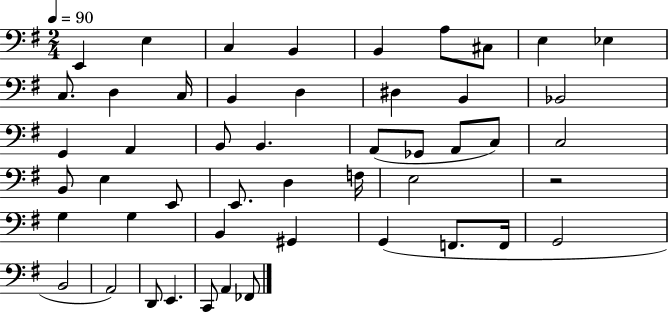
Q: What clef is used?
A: bass